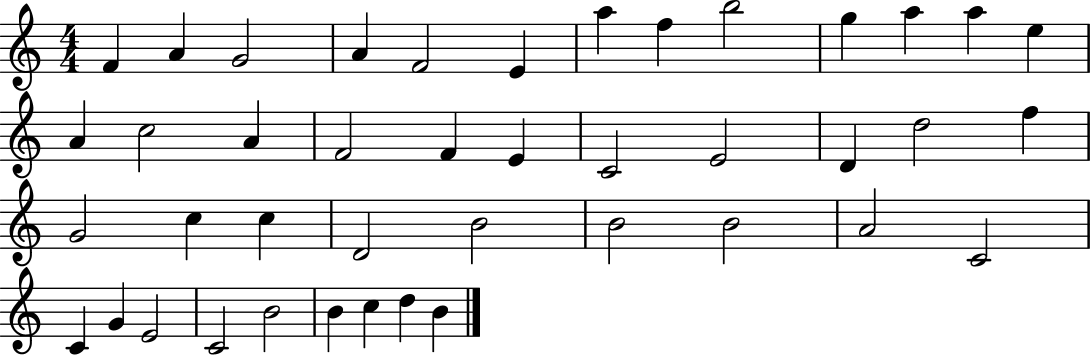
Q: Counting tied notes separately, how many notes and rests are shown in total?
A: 42